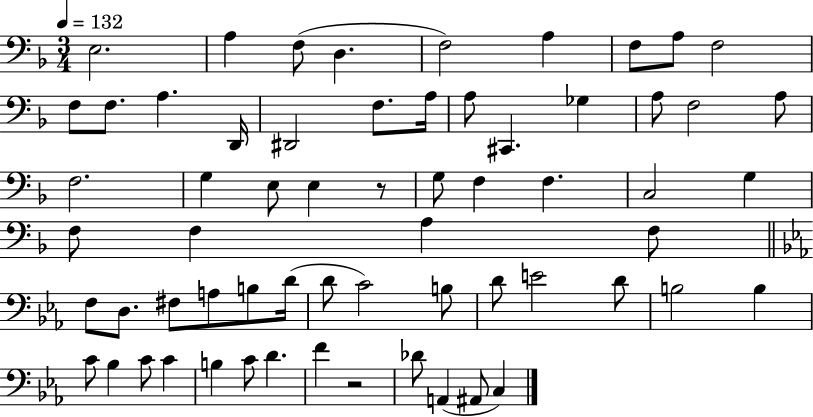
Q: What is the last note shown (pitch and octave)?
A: C3